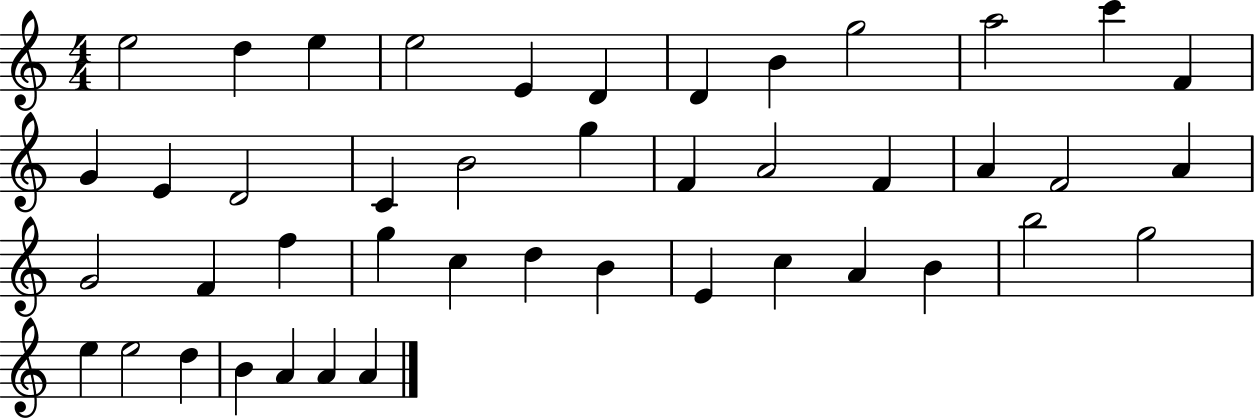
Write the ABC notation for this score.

X:1
T:
M:4/4
L:1/8
K:C
e4 d2 e2 | e4 E2 D2 | D2 B2 g4 | a4 c'2 F2 |
G2 E2 D4 | C2 B4 g2 | F2 A4 F2 | A2 F4 A2 |
G4 F2 f2 | g2 c2 d2 B2 | E2 c2 A2 B2 | b4 g4 |
e2 e4 d2 | B2 A2 A2 A2 |]